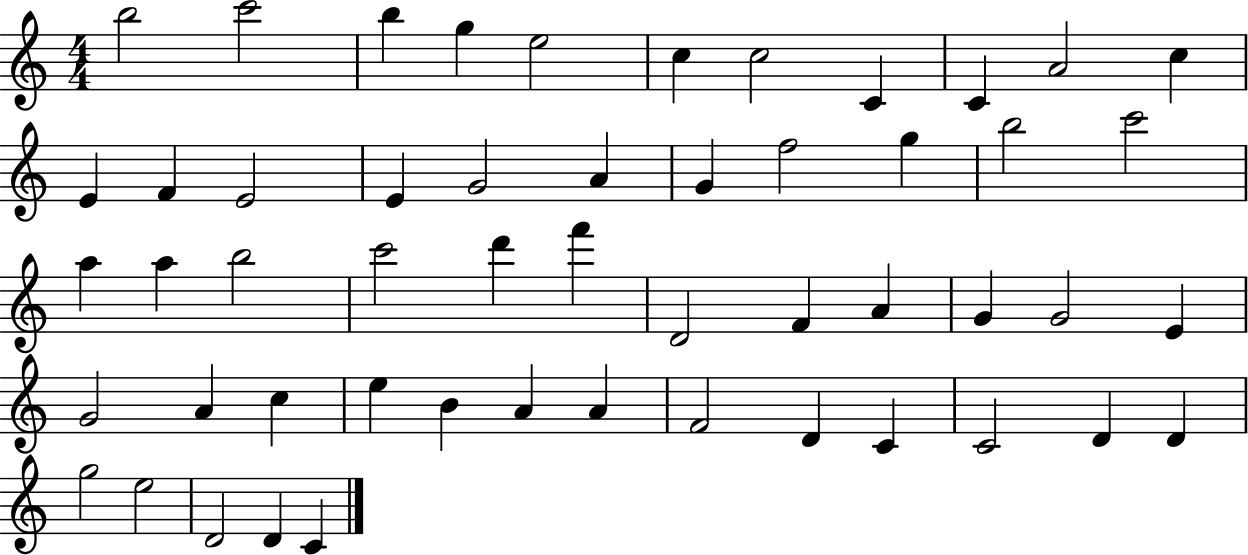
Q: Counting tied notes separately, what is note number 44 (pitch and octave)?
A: C4